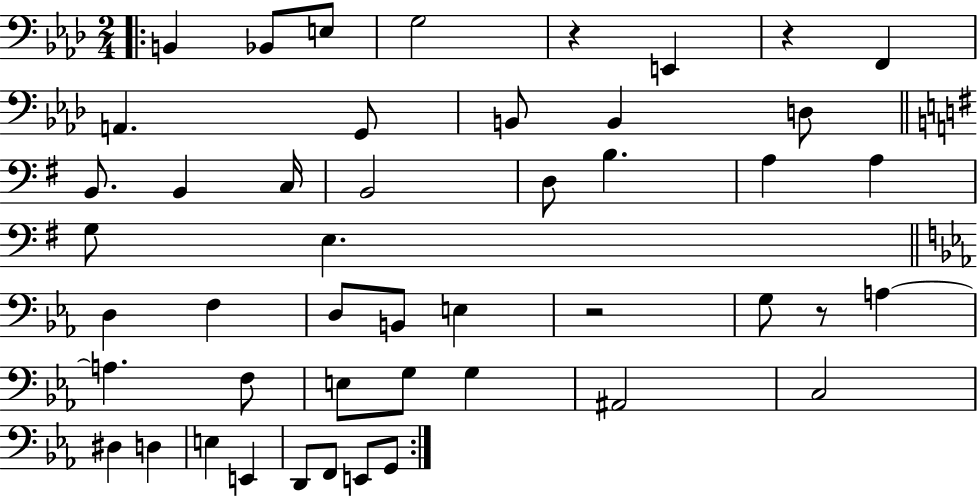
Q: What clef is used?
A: bass